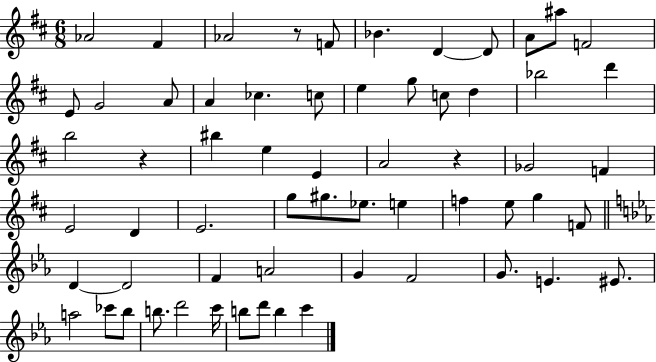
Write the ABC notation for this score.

X:1
T:
M:6/8
L:1/8
K:D
_A4 F2 | _A4 z =F | _B3 D2- D | A ^a =F4 |
E G4 A | A2 _c3 =c | e2 g =c d2 | _b4 d'2 |
b4 z2 | ^b2 e2 E2 | A4 z2 | _G4 =F2 |
E4 D2 | E6 | g ^g3/2 _e3/2 =e2 | =f2 e g2 =F ||
K:Cm
D2- D4 | F2 =A4 | G2 F4 | G3/2 =E3 ^E3/2 |
=a4 _c' b | =b3/2 d'4 c'/2 | =b d' =b2 c'2 |]